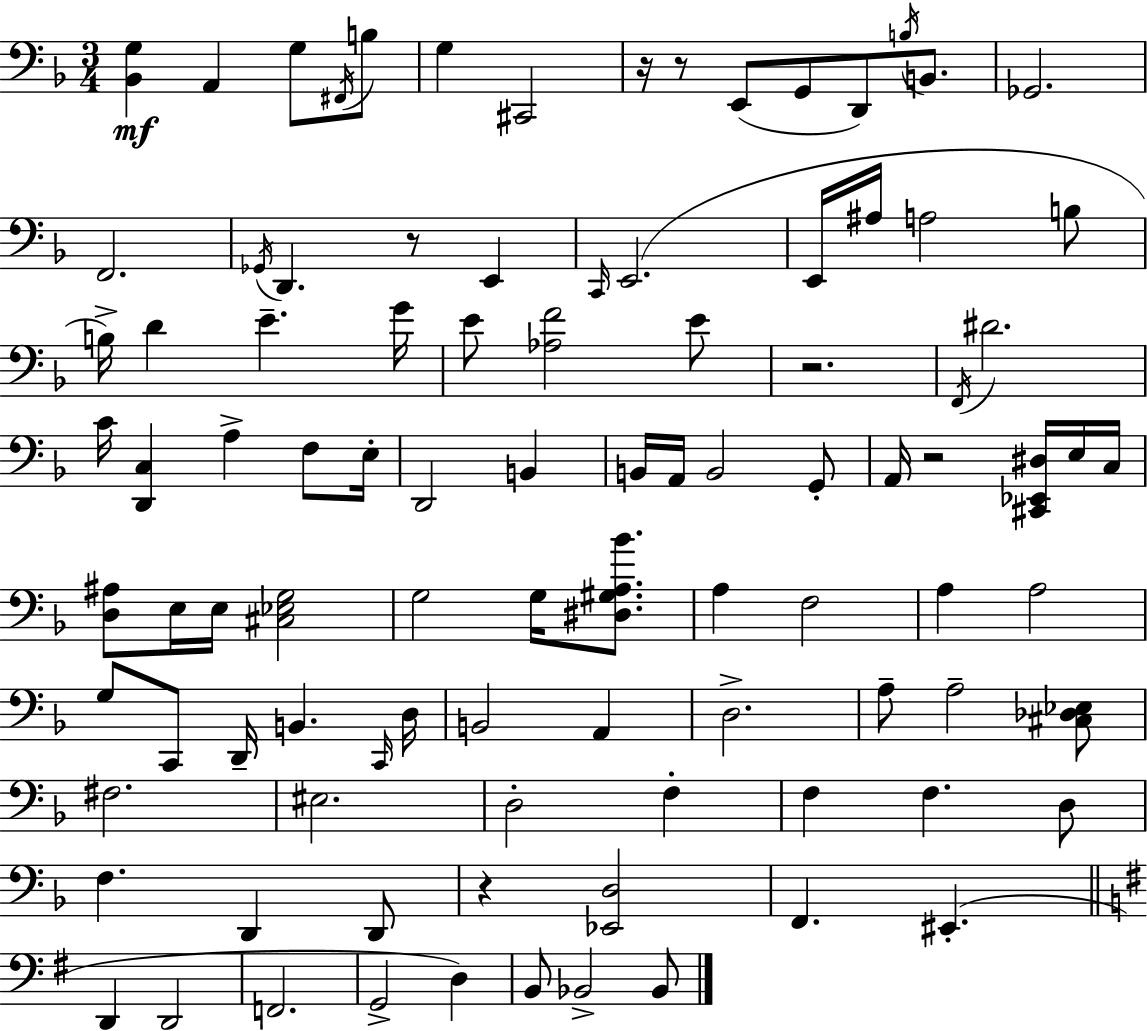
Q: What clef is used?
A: bass